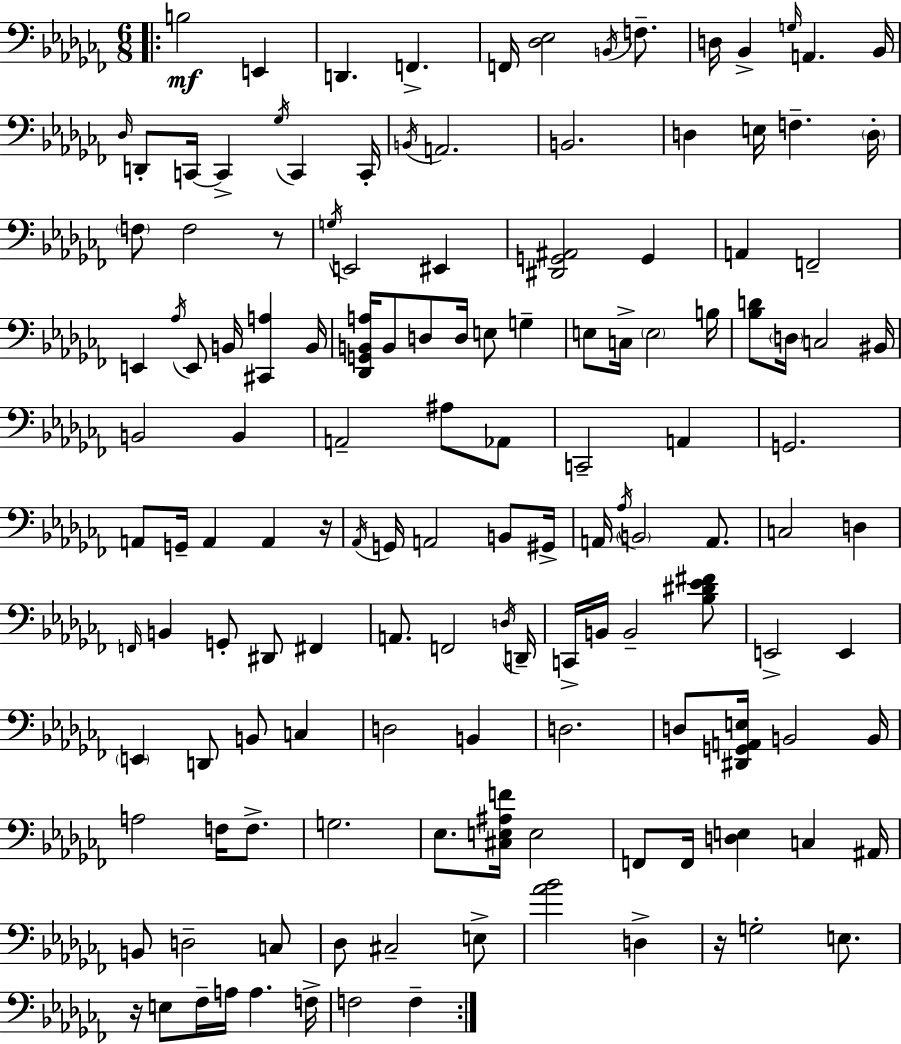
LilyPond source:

{
  \clef bass
  \numericTimeSignature
  \time 6/8
  \key aes \minor
  \repeat volta 2 { \bar ".|:" b2\mf e,4 | d,4. f,4.-> | f,16 <des ees>2 \acciaccatura { b,16 } f8.-- | d16 bes,4-> \grace { g16 } a,4. bes,16 | \break \grace { des16 } d,8-. c,16~ c,4-> \acciaccatura { ges16 } c,4 c,16-. | \acciaccatura { b,16 } a,2. | b,2. | d4 e16 f4.-- \parenthesize d16-. | \break \parenthesize f8 f2 r8 | \acciaccatura { g16 } e,2 eis,4 | <dis, g, ais,>2 g,4 | a,4 f,2-- | \break e,4 \acciaccatura { aes16 } e,8 b,16 <cis, a>4 b,16 | <des, g, b, a>16 b,8 d8 d16 e8 g4-- | e8 c16-> \parenthesize e2 b16 | <bes d'>8 \parenthesize d16 c2 bis,16 | \break b,2 b,4 | a,2-- ais8 aes,8 | c,2-- a,4 | g,2. | \break a,8 g,16-- a,4 a,4 r16 | \acciaccatura { aes,16 } g,16 a,2 b,8 gis,16-> | a,16 \acciaccatura { aes16 } \parenthesize b,2 a,8. | c2 d4 | \break \grace { f,16 } b,4 g,8-. dis,8 fis,4 | a,8. f,2 \acciaccatura { d16 } d,16-- | c,16-> b,16 b,2-- <bes dis' ees' fis'>8 | e,2-> e,4 | \break \parenthesize e,4 d,8 b,8 c4 | d2 b,4 | d2. | d8 <dis, g, a, e>16 b,2 b,16 | \break a2 f16 f8.-> | g2. | ees8. <cis e ais f'>16 e2 | f,8 f,16 <d e>4 c4 ais,16 | \break b,8 d2-- c8 | des8 cis2-- e8-> | <aes' bes'>2 d4-> | r16 g2-. e8. | \break r16 e8 fes16-- a16 a4. f16-> | f2 f4-- | }
}